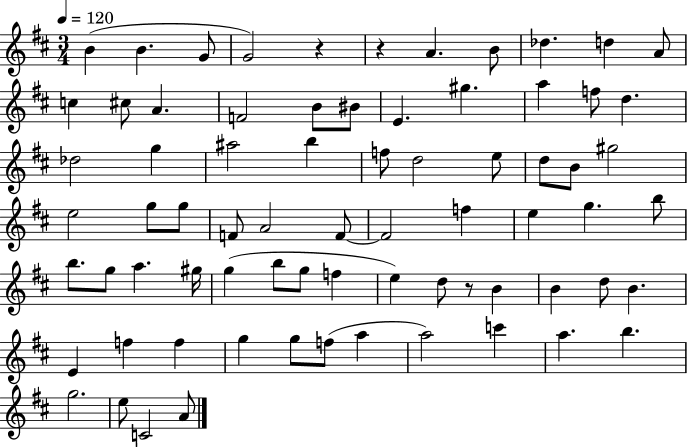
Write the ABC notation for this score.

X:1
T:
M:3/4
L:1/8
Q:1/4=120
K:D
(B2 B3 G | G4) z2 | z2 A3 B | _d3 =d2 A |
=c2 ^c A3 | =F4 B ^B | E3 ^g3 | a2 =f d3 |
_d4 g2 | ^a4 b2 | =f d4 e | d B ^g4 |
e4 g g | =F A4 =F- | =F4 =f2 | e2 g3 b |
b3/2 g a3 ^g/2 | (g2 b g =f2 | e2) d z B2 | B2 d B3 |
E2 =f2 =f2 | g2 g (=f a2 | a4) =c'2 | a3 b3 |
g6 | e =C4 A |]